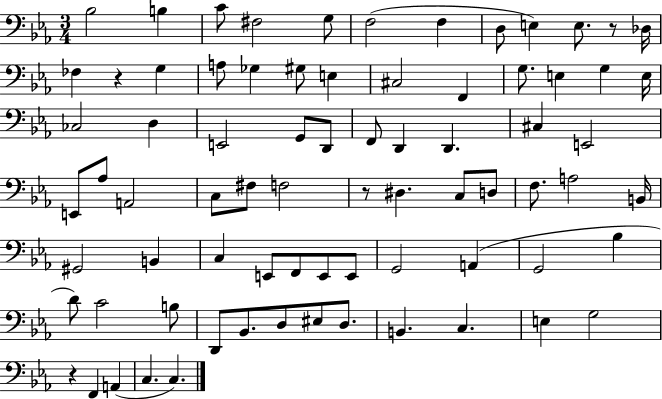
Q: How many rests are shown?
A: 4